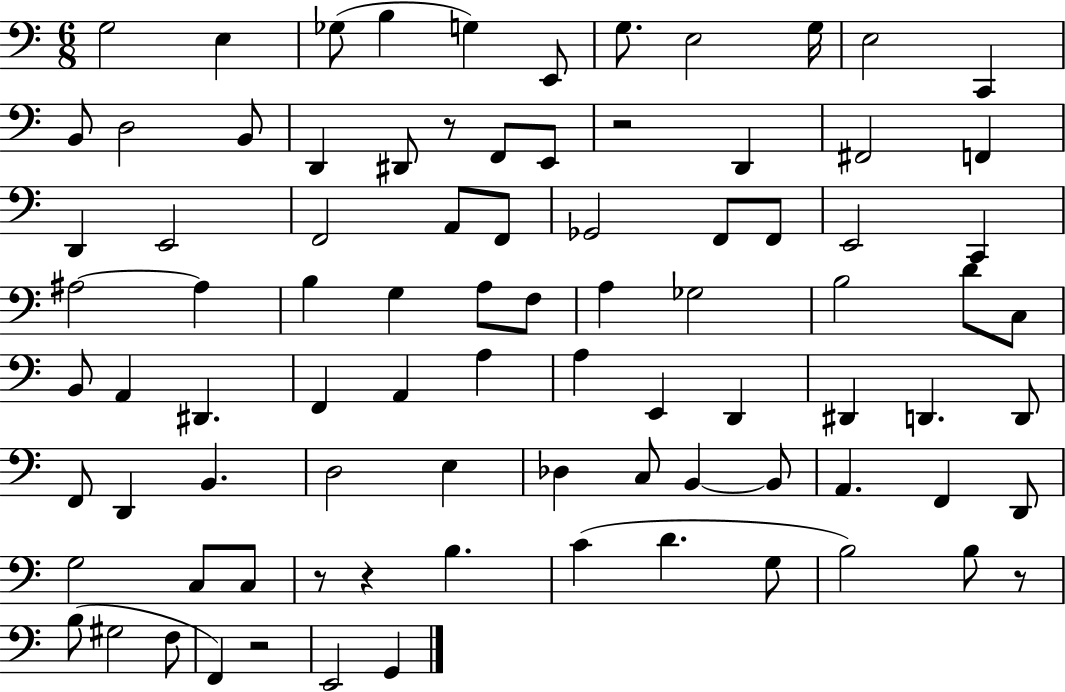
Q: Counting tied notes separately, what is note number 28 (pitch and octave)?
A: F2